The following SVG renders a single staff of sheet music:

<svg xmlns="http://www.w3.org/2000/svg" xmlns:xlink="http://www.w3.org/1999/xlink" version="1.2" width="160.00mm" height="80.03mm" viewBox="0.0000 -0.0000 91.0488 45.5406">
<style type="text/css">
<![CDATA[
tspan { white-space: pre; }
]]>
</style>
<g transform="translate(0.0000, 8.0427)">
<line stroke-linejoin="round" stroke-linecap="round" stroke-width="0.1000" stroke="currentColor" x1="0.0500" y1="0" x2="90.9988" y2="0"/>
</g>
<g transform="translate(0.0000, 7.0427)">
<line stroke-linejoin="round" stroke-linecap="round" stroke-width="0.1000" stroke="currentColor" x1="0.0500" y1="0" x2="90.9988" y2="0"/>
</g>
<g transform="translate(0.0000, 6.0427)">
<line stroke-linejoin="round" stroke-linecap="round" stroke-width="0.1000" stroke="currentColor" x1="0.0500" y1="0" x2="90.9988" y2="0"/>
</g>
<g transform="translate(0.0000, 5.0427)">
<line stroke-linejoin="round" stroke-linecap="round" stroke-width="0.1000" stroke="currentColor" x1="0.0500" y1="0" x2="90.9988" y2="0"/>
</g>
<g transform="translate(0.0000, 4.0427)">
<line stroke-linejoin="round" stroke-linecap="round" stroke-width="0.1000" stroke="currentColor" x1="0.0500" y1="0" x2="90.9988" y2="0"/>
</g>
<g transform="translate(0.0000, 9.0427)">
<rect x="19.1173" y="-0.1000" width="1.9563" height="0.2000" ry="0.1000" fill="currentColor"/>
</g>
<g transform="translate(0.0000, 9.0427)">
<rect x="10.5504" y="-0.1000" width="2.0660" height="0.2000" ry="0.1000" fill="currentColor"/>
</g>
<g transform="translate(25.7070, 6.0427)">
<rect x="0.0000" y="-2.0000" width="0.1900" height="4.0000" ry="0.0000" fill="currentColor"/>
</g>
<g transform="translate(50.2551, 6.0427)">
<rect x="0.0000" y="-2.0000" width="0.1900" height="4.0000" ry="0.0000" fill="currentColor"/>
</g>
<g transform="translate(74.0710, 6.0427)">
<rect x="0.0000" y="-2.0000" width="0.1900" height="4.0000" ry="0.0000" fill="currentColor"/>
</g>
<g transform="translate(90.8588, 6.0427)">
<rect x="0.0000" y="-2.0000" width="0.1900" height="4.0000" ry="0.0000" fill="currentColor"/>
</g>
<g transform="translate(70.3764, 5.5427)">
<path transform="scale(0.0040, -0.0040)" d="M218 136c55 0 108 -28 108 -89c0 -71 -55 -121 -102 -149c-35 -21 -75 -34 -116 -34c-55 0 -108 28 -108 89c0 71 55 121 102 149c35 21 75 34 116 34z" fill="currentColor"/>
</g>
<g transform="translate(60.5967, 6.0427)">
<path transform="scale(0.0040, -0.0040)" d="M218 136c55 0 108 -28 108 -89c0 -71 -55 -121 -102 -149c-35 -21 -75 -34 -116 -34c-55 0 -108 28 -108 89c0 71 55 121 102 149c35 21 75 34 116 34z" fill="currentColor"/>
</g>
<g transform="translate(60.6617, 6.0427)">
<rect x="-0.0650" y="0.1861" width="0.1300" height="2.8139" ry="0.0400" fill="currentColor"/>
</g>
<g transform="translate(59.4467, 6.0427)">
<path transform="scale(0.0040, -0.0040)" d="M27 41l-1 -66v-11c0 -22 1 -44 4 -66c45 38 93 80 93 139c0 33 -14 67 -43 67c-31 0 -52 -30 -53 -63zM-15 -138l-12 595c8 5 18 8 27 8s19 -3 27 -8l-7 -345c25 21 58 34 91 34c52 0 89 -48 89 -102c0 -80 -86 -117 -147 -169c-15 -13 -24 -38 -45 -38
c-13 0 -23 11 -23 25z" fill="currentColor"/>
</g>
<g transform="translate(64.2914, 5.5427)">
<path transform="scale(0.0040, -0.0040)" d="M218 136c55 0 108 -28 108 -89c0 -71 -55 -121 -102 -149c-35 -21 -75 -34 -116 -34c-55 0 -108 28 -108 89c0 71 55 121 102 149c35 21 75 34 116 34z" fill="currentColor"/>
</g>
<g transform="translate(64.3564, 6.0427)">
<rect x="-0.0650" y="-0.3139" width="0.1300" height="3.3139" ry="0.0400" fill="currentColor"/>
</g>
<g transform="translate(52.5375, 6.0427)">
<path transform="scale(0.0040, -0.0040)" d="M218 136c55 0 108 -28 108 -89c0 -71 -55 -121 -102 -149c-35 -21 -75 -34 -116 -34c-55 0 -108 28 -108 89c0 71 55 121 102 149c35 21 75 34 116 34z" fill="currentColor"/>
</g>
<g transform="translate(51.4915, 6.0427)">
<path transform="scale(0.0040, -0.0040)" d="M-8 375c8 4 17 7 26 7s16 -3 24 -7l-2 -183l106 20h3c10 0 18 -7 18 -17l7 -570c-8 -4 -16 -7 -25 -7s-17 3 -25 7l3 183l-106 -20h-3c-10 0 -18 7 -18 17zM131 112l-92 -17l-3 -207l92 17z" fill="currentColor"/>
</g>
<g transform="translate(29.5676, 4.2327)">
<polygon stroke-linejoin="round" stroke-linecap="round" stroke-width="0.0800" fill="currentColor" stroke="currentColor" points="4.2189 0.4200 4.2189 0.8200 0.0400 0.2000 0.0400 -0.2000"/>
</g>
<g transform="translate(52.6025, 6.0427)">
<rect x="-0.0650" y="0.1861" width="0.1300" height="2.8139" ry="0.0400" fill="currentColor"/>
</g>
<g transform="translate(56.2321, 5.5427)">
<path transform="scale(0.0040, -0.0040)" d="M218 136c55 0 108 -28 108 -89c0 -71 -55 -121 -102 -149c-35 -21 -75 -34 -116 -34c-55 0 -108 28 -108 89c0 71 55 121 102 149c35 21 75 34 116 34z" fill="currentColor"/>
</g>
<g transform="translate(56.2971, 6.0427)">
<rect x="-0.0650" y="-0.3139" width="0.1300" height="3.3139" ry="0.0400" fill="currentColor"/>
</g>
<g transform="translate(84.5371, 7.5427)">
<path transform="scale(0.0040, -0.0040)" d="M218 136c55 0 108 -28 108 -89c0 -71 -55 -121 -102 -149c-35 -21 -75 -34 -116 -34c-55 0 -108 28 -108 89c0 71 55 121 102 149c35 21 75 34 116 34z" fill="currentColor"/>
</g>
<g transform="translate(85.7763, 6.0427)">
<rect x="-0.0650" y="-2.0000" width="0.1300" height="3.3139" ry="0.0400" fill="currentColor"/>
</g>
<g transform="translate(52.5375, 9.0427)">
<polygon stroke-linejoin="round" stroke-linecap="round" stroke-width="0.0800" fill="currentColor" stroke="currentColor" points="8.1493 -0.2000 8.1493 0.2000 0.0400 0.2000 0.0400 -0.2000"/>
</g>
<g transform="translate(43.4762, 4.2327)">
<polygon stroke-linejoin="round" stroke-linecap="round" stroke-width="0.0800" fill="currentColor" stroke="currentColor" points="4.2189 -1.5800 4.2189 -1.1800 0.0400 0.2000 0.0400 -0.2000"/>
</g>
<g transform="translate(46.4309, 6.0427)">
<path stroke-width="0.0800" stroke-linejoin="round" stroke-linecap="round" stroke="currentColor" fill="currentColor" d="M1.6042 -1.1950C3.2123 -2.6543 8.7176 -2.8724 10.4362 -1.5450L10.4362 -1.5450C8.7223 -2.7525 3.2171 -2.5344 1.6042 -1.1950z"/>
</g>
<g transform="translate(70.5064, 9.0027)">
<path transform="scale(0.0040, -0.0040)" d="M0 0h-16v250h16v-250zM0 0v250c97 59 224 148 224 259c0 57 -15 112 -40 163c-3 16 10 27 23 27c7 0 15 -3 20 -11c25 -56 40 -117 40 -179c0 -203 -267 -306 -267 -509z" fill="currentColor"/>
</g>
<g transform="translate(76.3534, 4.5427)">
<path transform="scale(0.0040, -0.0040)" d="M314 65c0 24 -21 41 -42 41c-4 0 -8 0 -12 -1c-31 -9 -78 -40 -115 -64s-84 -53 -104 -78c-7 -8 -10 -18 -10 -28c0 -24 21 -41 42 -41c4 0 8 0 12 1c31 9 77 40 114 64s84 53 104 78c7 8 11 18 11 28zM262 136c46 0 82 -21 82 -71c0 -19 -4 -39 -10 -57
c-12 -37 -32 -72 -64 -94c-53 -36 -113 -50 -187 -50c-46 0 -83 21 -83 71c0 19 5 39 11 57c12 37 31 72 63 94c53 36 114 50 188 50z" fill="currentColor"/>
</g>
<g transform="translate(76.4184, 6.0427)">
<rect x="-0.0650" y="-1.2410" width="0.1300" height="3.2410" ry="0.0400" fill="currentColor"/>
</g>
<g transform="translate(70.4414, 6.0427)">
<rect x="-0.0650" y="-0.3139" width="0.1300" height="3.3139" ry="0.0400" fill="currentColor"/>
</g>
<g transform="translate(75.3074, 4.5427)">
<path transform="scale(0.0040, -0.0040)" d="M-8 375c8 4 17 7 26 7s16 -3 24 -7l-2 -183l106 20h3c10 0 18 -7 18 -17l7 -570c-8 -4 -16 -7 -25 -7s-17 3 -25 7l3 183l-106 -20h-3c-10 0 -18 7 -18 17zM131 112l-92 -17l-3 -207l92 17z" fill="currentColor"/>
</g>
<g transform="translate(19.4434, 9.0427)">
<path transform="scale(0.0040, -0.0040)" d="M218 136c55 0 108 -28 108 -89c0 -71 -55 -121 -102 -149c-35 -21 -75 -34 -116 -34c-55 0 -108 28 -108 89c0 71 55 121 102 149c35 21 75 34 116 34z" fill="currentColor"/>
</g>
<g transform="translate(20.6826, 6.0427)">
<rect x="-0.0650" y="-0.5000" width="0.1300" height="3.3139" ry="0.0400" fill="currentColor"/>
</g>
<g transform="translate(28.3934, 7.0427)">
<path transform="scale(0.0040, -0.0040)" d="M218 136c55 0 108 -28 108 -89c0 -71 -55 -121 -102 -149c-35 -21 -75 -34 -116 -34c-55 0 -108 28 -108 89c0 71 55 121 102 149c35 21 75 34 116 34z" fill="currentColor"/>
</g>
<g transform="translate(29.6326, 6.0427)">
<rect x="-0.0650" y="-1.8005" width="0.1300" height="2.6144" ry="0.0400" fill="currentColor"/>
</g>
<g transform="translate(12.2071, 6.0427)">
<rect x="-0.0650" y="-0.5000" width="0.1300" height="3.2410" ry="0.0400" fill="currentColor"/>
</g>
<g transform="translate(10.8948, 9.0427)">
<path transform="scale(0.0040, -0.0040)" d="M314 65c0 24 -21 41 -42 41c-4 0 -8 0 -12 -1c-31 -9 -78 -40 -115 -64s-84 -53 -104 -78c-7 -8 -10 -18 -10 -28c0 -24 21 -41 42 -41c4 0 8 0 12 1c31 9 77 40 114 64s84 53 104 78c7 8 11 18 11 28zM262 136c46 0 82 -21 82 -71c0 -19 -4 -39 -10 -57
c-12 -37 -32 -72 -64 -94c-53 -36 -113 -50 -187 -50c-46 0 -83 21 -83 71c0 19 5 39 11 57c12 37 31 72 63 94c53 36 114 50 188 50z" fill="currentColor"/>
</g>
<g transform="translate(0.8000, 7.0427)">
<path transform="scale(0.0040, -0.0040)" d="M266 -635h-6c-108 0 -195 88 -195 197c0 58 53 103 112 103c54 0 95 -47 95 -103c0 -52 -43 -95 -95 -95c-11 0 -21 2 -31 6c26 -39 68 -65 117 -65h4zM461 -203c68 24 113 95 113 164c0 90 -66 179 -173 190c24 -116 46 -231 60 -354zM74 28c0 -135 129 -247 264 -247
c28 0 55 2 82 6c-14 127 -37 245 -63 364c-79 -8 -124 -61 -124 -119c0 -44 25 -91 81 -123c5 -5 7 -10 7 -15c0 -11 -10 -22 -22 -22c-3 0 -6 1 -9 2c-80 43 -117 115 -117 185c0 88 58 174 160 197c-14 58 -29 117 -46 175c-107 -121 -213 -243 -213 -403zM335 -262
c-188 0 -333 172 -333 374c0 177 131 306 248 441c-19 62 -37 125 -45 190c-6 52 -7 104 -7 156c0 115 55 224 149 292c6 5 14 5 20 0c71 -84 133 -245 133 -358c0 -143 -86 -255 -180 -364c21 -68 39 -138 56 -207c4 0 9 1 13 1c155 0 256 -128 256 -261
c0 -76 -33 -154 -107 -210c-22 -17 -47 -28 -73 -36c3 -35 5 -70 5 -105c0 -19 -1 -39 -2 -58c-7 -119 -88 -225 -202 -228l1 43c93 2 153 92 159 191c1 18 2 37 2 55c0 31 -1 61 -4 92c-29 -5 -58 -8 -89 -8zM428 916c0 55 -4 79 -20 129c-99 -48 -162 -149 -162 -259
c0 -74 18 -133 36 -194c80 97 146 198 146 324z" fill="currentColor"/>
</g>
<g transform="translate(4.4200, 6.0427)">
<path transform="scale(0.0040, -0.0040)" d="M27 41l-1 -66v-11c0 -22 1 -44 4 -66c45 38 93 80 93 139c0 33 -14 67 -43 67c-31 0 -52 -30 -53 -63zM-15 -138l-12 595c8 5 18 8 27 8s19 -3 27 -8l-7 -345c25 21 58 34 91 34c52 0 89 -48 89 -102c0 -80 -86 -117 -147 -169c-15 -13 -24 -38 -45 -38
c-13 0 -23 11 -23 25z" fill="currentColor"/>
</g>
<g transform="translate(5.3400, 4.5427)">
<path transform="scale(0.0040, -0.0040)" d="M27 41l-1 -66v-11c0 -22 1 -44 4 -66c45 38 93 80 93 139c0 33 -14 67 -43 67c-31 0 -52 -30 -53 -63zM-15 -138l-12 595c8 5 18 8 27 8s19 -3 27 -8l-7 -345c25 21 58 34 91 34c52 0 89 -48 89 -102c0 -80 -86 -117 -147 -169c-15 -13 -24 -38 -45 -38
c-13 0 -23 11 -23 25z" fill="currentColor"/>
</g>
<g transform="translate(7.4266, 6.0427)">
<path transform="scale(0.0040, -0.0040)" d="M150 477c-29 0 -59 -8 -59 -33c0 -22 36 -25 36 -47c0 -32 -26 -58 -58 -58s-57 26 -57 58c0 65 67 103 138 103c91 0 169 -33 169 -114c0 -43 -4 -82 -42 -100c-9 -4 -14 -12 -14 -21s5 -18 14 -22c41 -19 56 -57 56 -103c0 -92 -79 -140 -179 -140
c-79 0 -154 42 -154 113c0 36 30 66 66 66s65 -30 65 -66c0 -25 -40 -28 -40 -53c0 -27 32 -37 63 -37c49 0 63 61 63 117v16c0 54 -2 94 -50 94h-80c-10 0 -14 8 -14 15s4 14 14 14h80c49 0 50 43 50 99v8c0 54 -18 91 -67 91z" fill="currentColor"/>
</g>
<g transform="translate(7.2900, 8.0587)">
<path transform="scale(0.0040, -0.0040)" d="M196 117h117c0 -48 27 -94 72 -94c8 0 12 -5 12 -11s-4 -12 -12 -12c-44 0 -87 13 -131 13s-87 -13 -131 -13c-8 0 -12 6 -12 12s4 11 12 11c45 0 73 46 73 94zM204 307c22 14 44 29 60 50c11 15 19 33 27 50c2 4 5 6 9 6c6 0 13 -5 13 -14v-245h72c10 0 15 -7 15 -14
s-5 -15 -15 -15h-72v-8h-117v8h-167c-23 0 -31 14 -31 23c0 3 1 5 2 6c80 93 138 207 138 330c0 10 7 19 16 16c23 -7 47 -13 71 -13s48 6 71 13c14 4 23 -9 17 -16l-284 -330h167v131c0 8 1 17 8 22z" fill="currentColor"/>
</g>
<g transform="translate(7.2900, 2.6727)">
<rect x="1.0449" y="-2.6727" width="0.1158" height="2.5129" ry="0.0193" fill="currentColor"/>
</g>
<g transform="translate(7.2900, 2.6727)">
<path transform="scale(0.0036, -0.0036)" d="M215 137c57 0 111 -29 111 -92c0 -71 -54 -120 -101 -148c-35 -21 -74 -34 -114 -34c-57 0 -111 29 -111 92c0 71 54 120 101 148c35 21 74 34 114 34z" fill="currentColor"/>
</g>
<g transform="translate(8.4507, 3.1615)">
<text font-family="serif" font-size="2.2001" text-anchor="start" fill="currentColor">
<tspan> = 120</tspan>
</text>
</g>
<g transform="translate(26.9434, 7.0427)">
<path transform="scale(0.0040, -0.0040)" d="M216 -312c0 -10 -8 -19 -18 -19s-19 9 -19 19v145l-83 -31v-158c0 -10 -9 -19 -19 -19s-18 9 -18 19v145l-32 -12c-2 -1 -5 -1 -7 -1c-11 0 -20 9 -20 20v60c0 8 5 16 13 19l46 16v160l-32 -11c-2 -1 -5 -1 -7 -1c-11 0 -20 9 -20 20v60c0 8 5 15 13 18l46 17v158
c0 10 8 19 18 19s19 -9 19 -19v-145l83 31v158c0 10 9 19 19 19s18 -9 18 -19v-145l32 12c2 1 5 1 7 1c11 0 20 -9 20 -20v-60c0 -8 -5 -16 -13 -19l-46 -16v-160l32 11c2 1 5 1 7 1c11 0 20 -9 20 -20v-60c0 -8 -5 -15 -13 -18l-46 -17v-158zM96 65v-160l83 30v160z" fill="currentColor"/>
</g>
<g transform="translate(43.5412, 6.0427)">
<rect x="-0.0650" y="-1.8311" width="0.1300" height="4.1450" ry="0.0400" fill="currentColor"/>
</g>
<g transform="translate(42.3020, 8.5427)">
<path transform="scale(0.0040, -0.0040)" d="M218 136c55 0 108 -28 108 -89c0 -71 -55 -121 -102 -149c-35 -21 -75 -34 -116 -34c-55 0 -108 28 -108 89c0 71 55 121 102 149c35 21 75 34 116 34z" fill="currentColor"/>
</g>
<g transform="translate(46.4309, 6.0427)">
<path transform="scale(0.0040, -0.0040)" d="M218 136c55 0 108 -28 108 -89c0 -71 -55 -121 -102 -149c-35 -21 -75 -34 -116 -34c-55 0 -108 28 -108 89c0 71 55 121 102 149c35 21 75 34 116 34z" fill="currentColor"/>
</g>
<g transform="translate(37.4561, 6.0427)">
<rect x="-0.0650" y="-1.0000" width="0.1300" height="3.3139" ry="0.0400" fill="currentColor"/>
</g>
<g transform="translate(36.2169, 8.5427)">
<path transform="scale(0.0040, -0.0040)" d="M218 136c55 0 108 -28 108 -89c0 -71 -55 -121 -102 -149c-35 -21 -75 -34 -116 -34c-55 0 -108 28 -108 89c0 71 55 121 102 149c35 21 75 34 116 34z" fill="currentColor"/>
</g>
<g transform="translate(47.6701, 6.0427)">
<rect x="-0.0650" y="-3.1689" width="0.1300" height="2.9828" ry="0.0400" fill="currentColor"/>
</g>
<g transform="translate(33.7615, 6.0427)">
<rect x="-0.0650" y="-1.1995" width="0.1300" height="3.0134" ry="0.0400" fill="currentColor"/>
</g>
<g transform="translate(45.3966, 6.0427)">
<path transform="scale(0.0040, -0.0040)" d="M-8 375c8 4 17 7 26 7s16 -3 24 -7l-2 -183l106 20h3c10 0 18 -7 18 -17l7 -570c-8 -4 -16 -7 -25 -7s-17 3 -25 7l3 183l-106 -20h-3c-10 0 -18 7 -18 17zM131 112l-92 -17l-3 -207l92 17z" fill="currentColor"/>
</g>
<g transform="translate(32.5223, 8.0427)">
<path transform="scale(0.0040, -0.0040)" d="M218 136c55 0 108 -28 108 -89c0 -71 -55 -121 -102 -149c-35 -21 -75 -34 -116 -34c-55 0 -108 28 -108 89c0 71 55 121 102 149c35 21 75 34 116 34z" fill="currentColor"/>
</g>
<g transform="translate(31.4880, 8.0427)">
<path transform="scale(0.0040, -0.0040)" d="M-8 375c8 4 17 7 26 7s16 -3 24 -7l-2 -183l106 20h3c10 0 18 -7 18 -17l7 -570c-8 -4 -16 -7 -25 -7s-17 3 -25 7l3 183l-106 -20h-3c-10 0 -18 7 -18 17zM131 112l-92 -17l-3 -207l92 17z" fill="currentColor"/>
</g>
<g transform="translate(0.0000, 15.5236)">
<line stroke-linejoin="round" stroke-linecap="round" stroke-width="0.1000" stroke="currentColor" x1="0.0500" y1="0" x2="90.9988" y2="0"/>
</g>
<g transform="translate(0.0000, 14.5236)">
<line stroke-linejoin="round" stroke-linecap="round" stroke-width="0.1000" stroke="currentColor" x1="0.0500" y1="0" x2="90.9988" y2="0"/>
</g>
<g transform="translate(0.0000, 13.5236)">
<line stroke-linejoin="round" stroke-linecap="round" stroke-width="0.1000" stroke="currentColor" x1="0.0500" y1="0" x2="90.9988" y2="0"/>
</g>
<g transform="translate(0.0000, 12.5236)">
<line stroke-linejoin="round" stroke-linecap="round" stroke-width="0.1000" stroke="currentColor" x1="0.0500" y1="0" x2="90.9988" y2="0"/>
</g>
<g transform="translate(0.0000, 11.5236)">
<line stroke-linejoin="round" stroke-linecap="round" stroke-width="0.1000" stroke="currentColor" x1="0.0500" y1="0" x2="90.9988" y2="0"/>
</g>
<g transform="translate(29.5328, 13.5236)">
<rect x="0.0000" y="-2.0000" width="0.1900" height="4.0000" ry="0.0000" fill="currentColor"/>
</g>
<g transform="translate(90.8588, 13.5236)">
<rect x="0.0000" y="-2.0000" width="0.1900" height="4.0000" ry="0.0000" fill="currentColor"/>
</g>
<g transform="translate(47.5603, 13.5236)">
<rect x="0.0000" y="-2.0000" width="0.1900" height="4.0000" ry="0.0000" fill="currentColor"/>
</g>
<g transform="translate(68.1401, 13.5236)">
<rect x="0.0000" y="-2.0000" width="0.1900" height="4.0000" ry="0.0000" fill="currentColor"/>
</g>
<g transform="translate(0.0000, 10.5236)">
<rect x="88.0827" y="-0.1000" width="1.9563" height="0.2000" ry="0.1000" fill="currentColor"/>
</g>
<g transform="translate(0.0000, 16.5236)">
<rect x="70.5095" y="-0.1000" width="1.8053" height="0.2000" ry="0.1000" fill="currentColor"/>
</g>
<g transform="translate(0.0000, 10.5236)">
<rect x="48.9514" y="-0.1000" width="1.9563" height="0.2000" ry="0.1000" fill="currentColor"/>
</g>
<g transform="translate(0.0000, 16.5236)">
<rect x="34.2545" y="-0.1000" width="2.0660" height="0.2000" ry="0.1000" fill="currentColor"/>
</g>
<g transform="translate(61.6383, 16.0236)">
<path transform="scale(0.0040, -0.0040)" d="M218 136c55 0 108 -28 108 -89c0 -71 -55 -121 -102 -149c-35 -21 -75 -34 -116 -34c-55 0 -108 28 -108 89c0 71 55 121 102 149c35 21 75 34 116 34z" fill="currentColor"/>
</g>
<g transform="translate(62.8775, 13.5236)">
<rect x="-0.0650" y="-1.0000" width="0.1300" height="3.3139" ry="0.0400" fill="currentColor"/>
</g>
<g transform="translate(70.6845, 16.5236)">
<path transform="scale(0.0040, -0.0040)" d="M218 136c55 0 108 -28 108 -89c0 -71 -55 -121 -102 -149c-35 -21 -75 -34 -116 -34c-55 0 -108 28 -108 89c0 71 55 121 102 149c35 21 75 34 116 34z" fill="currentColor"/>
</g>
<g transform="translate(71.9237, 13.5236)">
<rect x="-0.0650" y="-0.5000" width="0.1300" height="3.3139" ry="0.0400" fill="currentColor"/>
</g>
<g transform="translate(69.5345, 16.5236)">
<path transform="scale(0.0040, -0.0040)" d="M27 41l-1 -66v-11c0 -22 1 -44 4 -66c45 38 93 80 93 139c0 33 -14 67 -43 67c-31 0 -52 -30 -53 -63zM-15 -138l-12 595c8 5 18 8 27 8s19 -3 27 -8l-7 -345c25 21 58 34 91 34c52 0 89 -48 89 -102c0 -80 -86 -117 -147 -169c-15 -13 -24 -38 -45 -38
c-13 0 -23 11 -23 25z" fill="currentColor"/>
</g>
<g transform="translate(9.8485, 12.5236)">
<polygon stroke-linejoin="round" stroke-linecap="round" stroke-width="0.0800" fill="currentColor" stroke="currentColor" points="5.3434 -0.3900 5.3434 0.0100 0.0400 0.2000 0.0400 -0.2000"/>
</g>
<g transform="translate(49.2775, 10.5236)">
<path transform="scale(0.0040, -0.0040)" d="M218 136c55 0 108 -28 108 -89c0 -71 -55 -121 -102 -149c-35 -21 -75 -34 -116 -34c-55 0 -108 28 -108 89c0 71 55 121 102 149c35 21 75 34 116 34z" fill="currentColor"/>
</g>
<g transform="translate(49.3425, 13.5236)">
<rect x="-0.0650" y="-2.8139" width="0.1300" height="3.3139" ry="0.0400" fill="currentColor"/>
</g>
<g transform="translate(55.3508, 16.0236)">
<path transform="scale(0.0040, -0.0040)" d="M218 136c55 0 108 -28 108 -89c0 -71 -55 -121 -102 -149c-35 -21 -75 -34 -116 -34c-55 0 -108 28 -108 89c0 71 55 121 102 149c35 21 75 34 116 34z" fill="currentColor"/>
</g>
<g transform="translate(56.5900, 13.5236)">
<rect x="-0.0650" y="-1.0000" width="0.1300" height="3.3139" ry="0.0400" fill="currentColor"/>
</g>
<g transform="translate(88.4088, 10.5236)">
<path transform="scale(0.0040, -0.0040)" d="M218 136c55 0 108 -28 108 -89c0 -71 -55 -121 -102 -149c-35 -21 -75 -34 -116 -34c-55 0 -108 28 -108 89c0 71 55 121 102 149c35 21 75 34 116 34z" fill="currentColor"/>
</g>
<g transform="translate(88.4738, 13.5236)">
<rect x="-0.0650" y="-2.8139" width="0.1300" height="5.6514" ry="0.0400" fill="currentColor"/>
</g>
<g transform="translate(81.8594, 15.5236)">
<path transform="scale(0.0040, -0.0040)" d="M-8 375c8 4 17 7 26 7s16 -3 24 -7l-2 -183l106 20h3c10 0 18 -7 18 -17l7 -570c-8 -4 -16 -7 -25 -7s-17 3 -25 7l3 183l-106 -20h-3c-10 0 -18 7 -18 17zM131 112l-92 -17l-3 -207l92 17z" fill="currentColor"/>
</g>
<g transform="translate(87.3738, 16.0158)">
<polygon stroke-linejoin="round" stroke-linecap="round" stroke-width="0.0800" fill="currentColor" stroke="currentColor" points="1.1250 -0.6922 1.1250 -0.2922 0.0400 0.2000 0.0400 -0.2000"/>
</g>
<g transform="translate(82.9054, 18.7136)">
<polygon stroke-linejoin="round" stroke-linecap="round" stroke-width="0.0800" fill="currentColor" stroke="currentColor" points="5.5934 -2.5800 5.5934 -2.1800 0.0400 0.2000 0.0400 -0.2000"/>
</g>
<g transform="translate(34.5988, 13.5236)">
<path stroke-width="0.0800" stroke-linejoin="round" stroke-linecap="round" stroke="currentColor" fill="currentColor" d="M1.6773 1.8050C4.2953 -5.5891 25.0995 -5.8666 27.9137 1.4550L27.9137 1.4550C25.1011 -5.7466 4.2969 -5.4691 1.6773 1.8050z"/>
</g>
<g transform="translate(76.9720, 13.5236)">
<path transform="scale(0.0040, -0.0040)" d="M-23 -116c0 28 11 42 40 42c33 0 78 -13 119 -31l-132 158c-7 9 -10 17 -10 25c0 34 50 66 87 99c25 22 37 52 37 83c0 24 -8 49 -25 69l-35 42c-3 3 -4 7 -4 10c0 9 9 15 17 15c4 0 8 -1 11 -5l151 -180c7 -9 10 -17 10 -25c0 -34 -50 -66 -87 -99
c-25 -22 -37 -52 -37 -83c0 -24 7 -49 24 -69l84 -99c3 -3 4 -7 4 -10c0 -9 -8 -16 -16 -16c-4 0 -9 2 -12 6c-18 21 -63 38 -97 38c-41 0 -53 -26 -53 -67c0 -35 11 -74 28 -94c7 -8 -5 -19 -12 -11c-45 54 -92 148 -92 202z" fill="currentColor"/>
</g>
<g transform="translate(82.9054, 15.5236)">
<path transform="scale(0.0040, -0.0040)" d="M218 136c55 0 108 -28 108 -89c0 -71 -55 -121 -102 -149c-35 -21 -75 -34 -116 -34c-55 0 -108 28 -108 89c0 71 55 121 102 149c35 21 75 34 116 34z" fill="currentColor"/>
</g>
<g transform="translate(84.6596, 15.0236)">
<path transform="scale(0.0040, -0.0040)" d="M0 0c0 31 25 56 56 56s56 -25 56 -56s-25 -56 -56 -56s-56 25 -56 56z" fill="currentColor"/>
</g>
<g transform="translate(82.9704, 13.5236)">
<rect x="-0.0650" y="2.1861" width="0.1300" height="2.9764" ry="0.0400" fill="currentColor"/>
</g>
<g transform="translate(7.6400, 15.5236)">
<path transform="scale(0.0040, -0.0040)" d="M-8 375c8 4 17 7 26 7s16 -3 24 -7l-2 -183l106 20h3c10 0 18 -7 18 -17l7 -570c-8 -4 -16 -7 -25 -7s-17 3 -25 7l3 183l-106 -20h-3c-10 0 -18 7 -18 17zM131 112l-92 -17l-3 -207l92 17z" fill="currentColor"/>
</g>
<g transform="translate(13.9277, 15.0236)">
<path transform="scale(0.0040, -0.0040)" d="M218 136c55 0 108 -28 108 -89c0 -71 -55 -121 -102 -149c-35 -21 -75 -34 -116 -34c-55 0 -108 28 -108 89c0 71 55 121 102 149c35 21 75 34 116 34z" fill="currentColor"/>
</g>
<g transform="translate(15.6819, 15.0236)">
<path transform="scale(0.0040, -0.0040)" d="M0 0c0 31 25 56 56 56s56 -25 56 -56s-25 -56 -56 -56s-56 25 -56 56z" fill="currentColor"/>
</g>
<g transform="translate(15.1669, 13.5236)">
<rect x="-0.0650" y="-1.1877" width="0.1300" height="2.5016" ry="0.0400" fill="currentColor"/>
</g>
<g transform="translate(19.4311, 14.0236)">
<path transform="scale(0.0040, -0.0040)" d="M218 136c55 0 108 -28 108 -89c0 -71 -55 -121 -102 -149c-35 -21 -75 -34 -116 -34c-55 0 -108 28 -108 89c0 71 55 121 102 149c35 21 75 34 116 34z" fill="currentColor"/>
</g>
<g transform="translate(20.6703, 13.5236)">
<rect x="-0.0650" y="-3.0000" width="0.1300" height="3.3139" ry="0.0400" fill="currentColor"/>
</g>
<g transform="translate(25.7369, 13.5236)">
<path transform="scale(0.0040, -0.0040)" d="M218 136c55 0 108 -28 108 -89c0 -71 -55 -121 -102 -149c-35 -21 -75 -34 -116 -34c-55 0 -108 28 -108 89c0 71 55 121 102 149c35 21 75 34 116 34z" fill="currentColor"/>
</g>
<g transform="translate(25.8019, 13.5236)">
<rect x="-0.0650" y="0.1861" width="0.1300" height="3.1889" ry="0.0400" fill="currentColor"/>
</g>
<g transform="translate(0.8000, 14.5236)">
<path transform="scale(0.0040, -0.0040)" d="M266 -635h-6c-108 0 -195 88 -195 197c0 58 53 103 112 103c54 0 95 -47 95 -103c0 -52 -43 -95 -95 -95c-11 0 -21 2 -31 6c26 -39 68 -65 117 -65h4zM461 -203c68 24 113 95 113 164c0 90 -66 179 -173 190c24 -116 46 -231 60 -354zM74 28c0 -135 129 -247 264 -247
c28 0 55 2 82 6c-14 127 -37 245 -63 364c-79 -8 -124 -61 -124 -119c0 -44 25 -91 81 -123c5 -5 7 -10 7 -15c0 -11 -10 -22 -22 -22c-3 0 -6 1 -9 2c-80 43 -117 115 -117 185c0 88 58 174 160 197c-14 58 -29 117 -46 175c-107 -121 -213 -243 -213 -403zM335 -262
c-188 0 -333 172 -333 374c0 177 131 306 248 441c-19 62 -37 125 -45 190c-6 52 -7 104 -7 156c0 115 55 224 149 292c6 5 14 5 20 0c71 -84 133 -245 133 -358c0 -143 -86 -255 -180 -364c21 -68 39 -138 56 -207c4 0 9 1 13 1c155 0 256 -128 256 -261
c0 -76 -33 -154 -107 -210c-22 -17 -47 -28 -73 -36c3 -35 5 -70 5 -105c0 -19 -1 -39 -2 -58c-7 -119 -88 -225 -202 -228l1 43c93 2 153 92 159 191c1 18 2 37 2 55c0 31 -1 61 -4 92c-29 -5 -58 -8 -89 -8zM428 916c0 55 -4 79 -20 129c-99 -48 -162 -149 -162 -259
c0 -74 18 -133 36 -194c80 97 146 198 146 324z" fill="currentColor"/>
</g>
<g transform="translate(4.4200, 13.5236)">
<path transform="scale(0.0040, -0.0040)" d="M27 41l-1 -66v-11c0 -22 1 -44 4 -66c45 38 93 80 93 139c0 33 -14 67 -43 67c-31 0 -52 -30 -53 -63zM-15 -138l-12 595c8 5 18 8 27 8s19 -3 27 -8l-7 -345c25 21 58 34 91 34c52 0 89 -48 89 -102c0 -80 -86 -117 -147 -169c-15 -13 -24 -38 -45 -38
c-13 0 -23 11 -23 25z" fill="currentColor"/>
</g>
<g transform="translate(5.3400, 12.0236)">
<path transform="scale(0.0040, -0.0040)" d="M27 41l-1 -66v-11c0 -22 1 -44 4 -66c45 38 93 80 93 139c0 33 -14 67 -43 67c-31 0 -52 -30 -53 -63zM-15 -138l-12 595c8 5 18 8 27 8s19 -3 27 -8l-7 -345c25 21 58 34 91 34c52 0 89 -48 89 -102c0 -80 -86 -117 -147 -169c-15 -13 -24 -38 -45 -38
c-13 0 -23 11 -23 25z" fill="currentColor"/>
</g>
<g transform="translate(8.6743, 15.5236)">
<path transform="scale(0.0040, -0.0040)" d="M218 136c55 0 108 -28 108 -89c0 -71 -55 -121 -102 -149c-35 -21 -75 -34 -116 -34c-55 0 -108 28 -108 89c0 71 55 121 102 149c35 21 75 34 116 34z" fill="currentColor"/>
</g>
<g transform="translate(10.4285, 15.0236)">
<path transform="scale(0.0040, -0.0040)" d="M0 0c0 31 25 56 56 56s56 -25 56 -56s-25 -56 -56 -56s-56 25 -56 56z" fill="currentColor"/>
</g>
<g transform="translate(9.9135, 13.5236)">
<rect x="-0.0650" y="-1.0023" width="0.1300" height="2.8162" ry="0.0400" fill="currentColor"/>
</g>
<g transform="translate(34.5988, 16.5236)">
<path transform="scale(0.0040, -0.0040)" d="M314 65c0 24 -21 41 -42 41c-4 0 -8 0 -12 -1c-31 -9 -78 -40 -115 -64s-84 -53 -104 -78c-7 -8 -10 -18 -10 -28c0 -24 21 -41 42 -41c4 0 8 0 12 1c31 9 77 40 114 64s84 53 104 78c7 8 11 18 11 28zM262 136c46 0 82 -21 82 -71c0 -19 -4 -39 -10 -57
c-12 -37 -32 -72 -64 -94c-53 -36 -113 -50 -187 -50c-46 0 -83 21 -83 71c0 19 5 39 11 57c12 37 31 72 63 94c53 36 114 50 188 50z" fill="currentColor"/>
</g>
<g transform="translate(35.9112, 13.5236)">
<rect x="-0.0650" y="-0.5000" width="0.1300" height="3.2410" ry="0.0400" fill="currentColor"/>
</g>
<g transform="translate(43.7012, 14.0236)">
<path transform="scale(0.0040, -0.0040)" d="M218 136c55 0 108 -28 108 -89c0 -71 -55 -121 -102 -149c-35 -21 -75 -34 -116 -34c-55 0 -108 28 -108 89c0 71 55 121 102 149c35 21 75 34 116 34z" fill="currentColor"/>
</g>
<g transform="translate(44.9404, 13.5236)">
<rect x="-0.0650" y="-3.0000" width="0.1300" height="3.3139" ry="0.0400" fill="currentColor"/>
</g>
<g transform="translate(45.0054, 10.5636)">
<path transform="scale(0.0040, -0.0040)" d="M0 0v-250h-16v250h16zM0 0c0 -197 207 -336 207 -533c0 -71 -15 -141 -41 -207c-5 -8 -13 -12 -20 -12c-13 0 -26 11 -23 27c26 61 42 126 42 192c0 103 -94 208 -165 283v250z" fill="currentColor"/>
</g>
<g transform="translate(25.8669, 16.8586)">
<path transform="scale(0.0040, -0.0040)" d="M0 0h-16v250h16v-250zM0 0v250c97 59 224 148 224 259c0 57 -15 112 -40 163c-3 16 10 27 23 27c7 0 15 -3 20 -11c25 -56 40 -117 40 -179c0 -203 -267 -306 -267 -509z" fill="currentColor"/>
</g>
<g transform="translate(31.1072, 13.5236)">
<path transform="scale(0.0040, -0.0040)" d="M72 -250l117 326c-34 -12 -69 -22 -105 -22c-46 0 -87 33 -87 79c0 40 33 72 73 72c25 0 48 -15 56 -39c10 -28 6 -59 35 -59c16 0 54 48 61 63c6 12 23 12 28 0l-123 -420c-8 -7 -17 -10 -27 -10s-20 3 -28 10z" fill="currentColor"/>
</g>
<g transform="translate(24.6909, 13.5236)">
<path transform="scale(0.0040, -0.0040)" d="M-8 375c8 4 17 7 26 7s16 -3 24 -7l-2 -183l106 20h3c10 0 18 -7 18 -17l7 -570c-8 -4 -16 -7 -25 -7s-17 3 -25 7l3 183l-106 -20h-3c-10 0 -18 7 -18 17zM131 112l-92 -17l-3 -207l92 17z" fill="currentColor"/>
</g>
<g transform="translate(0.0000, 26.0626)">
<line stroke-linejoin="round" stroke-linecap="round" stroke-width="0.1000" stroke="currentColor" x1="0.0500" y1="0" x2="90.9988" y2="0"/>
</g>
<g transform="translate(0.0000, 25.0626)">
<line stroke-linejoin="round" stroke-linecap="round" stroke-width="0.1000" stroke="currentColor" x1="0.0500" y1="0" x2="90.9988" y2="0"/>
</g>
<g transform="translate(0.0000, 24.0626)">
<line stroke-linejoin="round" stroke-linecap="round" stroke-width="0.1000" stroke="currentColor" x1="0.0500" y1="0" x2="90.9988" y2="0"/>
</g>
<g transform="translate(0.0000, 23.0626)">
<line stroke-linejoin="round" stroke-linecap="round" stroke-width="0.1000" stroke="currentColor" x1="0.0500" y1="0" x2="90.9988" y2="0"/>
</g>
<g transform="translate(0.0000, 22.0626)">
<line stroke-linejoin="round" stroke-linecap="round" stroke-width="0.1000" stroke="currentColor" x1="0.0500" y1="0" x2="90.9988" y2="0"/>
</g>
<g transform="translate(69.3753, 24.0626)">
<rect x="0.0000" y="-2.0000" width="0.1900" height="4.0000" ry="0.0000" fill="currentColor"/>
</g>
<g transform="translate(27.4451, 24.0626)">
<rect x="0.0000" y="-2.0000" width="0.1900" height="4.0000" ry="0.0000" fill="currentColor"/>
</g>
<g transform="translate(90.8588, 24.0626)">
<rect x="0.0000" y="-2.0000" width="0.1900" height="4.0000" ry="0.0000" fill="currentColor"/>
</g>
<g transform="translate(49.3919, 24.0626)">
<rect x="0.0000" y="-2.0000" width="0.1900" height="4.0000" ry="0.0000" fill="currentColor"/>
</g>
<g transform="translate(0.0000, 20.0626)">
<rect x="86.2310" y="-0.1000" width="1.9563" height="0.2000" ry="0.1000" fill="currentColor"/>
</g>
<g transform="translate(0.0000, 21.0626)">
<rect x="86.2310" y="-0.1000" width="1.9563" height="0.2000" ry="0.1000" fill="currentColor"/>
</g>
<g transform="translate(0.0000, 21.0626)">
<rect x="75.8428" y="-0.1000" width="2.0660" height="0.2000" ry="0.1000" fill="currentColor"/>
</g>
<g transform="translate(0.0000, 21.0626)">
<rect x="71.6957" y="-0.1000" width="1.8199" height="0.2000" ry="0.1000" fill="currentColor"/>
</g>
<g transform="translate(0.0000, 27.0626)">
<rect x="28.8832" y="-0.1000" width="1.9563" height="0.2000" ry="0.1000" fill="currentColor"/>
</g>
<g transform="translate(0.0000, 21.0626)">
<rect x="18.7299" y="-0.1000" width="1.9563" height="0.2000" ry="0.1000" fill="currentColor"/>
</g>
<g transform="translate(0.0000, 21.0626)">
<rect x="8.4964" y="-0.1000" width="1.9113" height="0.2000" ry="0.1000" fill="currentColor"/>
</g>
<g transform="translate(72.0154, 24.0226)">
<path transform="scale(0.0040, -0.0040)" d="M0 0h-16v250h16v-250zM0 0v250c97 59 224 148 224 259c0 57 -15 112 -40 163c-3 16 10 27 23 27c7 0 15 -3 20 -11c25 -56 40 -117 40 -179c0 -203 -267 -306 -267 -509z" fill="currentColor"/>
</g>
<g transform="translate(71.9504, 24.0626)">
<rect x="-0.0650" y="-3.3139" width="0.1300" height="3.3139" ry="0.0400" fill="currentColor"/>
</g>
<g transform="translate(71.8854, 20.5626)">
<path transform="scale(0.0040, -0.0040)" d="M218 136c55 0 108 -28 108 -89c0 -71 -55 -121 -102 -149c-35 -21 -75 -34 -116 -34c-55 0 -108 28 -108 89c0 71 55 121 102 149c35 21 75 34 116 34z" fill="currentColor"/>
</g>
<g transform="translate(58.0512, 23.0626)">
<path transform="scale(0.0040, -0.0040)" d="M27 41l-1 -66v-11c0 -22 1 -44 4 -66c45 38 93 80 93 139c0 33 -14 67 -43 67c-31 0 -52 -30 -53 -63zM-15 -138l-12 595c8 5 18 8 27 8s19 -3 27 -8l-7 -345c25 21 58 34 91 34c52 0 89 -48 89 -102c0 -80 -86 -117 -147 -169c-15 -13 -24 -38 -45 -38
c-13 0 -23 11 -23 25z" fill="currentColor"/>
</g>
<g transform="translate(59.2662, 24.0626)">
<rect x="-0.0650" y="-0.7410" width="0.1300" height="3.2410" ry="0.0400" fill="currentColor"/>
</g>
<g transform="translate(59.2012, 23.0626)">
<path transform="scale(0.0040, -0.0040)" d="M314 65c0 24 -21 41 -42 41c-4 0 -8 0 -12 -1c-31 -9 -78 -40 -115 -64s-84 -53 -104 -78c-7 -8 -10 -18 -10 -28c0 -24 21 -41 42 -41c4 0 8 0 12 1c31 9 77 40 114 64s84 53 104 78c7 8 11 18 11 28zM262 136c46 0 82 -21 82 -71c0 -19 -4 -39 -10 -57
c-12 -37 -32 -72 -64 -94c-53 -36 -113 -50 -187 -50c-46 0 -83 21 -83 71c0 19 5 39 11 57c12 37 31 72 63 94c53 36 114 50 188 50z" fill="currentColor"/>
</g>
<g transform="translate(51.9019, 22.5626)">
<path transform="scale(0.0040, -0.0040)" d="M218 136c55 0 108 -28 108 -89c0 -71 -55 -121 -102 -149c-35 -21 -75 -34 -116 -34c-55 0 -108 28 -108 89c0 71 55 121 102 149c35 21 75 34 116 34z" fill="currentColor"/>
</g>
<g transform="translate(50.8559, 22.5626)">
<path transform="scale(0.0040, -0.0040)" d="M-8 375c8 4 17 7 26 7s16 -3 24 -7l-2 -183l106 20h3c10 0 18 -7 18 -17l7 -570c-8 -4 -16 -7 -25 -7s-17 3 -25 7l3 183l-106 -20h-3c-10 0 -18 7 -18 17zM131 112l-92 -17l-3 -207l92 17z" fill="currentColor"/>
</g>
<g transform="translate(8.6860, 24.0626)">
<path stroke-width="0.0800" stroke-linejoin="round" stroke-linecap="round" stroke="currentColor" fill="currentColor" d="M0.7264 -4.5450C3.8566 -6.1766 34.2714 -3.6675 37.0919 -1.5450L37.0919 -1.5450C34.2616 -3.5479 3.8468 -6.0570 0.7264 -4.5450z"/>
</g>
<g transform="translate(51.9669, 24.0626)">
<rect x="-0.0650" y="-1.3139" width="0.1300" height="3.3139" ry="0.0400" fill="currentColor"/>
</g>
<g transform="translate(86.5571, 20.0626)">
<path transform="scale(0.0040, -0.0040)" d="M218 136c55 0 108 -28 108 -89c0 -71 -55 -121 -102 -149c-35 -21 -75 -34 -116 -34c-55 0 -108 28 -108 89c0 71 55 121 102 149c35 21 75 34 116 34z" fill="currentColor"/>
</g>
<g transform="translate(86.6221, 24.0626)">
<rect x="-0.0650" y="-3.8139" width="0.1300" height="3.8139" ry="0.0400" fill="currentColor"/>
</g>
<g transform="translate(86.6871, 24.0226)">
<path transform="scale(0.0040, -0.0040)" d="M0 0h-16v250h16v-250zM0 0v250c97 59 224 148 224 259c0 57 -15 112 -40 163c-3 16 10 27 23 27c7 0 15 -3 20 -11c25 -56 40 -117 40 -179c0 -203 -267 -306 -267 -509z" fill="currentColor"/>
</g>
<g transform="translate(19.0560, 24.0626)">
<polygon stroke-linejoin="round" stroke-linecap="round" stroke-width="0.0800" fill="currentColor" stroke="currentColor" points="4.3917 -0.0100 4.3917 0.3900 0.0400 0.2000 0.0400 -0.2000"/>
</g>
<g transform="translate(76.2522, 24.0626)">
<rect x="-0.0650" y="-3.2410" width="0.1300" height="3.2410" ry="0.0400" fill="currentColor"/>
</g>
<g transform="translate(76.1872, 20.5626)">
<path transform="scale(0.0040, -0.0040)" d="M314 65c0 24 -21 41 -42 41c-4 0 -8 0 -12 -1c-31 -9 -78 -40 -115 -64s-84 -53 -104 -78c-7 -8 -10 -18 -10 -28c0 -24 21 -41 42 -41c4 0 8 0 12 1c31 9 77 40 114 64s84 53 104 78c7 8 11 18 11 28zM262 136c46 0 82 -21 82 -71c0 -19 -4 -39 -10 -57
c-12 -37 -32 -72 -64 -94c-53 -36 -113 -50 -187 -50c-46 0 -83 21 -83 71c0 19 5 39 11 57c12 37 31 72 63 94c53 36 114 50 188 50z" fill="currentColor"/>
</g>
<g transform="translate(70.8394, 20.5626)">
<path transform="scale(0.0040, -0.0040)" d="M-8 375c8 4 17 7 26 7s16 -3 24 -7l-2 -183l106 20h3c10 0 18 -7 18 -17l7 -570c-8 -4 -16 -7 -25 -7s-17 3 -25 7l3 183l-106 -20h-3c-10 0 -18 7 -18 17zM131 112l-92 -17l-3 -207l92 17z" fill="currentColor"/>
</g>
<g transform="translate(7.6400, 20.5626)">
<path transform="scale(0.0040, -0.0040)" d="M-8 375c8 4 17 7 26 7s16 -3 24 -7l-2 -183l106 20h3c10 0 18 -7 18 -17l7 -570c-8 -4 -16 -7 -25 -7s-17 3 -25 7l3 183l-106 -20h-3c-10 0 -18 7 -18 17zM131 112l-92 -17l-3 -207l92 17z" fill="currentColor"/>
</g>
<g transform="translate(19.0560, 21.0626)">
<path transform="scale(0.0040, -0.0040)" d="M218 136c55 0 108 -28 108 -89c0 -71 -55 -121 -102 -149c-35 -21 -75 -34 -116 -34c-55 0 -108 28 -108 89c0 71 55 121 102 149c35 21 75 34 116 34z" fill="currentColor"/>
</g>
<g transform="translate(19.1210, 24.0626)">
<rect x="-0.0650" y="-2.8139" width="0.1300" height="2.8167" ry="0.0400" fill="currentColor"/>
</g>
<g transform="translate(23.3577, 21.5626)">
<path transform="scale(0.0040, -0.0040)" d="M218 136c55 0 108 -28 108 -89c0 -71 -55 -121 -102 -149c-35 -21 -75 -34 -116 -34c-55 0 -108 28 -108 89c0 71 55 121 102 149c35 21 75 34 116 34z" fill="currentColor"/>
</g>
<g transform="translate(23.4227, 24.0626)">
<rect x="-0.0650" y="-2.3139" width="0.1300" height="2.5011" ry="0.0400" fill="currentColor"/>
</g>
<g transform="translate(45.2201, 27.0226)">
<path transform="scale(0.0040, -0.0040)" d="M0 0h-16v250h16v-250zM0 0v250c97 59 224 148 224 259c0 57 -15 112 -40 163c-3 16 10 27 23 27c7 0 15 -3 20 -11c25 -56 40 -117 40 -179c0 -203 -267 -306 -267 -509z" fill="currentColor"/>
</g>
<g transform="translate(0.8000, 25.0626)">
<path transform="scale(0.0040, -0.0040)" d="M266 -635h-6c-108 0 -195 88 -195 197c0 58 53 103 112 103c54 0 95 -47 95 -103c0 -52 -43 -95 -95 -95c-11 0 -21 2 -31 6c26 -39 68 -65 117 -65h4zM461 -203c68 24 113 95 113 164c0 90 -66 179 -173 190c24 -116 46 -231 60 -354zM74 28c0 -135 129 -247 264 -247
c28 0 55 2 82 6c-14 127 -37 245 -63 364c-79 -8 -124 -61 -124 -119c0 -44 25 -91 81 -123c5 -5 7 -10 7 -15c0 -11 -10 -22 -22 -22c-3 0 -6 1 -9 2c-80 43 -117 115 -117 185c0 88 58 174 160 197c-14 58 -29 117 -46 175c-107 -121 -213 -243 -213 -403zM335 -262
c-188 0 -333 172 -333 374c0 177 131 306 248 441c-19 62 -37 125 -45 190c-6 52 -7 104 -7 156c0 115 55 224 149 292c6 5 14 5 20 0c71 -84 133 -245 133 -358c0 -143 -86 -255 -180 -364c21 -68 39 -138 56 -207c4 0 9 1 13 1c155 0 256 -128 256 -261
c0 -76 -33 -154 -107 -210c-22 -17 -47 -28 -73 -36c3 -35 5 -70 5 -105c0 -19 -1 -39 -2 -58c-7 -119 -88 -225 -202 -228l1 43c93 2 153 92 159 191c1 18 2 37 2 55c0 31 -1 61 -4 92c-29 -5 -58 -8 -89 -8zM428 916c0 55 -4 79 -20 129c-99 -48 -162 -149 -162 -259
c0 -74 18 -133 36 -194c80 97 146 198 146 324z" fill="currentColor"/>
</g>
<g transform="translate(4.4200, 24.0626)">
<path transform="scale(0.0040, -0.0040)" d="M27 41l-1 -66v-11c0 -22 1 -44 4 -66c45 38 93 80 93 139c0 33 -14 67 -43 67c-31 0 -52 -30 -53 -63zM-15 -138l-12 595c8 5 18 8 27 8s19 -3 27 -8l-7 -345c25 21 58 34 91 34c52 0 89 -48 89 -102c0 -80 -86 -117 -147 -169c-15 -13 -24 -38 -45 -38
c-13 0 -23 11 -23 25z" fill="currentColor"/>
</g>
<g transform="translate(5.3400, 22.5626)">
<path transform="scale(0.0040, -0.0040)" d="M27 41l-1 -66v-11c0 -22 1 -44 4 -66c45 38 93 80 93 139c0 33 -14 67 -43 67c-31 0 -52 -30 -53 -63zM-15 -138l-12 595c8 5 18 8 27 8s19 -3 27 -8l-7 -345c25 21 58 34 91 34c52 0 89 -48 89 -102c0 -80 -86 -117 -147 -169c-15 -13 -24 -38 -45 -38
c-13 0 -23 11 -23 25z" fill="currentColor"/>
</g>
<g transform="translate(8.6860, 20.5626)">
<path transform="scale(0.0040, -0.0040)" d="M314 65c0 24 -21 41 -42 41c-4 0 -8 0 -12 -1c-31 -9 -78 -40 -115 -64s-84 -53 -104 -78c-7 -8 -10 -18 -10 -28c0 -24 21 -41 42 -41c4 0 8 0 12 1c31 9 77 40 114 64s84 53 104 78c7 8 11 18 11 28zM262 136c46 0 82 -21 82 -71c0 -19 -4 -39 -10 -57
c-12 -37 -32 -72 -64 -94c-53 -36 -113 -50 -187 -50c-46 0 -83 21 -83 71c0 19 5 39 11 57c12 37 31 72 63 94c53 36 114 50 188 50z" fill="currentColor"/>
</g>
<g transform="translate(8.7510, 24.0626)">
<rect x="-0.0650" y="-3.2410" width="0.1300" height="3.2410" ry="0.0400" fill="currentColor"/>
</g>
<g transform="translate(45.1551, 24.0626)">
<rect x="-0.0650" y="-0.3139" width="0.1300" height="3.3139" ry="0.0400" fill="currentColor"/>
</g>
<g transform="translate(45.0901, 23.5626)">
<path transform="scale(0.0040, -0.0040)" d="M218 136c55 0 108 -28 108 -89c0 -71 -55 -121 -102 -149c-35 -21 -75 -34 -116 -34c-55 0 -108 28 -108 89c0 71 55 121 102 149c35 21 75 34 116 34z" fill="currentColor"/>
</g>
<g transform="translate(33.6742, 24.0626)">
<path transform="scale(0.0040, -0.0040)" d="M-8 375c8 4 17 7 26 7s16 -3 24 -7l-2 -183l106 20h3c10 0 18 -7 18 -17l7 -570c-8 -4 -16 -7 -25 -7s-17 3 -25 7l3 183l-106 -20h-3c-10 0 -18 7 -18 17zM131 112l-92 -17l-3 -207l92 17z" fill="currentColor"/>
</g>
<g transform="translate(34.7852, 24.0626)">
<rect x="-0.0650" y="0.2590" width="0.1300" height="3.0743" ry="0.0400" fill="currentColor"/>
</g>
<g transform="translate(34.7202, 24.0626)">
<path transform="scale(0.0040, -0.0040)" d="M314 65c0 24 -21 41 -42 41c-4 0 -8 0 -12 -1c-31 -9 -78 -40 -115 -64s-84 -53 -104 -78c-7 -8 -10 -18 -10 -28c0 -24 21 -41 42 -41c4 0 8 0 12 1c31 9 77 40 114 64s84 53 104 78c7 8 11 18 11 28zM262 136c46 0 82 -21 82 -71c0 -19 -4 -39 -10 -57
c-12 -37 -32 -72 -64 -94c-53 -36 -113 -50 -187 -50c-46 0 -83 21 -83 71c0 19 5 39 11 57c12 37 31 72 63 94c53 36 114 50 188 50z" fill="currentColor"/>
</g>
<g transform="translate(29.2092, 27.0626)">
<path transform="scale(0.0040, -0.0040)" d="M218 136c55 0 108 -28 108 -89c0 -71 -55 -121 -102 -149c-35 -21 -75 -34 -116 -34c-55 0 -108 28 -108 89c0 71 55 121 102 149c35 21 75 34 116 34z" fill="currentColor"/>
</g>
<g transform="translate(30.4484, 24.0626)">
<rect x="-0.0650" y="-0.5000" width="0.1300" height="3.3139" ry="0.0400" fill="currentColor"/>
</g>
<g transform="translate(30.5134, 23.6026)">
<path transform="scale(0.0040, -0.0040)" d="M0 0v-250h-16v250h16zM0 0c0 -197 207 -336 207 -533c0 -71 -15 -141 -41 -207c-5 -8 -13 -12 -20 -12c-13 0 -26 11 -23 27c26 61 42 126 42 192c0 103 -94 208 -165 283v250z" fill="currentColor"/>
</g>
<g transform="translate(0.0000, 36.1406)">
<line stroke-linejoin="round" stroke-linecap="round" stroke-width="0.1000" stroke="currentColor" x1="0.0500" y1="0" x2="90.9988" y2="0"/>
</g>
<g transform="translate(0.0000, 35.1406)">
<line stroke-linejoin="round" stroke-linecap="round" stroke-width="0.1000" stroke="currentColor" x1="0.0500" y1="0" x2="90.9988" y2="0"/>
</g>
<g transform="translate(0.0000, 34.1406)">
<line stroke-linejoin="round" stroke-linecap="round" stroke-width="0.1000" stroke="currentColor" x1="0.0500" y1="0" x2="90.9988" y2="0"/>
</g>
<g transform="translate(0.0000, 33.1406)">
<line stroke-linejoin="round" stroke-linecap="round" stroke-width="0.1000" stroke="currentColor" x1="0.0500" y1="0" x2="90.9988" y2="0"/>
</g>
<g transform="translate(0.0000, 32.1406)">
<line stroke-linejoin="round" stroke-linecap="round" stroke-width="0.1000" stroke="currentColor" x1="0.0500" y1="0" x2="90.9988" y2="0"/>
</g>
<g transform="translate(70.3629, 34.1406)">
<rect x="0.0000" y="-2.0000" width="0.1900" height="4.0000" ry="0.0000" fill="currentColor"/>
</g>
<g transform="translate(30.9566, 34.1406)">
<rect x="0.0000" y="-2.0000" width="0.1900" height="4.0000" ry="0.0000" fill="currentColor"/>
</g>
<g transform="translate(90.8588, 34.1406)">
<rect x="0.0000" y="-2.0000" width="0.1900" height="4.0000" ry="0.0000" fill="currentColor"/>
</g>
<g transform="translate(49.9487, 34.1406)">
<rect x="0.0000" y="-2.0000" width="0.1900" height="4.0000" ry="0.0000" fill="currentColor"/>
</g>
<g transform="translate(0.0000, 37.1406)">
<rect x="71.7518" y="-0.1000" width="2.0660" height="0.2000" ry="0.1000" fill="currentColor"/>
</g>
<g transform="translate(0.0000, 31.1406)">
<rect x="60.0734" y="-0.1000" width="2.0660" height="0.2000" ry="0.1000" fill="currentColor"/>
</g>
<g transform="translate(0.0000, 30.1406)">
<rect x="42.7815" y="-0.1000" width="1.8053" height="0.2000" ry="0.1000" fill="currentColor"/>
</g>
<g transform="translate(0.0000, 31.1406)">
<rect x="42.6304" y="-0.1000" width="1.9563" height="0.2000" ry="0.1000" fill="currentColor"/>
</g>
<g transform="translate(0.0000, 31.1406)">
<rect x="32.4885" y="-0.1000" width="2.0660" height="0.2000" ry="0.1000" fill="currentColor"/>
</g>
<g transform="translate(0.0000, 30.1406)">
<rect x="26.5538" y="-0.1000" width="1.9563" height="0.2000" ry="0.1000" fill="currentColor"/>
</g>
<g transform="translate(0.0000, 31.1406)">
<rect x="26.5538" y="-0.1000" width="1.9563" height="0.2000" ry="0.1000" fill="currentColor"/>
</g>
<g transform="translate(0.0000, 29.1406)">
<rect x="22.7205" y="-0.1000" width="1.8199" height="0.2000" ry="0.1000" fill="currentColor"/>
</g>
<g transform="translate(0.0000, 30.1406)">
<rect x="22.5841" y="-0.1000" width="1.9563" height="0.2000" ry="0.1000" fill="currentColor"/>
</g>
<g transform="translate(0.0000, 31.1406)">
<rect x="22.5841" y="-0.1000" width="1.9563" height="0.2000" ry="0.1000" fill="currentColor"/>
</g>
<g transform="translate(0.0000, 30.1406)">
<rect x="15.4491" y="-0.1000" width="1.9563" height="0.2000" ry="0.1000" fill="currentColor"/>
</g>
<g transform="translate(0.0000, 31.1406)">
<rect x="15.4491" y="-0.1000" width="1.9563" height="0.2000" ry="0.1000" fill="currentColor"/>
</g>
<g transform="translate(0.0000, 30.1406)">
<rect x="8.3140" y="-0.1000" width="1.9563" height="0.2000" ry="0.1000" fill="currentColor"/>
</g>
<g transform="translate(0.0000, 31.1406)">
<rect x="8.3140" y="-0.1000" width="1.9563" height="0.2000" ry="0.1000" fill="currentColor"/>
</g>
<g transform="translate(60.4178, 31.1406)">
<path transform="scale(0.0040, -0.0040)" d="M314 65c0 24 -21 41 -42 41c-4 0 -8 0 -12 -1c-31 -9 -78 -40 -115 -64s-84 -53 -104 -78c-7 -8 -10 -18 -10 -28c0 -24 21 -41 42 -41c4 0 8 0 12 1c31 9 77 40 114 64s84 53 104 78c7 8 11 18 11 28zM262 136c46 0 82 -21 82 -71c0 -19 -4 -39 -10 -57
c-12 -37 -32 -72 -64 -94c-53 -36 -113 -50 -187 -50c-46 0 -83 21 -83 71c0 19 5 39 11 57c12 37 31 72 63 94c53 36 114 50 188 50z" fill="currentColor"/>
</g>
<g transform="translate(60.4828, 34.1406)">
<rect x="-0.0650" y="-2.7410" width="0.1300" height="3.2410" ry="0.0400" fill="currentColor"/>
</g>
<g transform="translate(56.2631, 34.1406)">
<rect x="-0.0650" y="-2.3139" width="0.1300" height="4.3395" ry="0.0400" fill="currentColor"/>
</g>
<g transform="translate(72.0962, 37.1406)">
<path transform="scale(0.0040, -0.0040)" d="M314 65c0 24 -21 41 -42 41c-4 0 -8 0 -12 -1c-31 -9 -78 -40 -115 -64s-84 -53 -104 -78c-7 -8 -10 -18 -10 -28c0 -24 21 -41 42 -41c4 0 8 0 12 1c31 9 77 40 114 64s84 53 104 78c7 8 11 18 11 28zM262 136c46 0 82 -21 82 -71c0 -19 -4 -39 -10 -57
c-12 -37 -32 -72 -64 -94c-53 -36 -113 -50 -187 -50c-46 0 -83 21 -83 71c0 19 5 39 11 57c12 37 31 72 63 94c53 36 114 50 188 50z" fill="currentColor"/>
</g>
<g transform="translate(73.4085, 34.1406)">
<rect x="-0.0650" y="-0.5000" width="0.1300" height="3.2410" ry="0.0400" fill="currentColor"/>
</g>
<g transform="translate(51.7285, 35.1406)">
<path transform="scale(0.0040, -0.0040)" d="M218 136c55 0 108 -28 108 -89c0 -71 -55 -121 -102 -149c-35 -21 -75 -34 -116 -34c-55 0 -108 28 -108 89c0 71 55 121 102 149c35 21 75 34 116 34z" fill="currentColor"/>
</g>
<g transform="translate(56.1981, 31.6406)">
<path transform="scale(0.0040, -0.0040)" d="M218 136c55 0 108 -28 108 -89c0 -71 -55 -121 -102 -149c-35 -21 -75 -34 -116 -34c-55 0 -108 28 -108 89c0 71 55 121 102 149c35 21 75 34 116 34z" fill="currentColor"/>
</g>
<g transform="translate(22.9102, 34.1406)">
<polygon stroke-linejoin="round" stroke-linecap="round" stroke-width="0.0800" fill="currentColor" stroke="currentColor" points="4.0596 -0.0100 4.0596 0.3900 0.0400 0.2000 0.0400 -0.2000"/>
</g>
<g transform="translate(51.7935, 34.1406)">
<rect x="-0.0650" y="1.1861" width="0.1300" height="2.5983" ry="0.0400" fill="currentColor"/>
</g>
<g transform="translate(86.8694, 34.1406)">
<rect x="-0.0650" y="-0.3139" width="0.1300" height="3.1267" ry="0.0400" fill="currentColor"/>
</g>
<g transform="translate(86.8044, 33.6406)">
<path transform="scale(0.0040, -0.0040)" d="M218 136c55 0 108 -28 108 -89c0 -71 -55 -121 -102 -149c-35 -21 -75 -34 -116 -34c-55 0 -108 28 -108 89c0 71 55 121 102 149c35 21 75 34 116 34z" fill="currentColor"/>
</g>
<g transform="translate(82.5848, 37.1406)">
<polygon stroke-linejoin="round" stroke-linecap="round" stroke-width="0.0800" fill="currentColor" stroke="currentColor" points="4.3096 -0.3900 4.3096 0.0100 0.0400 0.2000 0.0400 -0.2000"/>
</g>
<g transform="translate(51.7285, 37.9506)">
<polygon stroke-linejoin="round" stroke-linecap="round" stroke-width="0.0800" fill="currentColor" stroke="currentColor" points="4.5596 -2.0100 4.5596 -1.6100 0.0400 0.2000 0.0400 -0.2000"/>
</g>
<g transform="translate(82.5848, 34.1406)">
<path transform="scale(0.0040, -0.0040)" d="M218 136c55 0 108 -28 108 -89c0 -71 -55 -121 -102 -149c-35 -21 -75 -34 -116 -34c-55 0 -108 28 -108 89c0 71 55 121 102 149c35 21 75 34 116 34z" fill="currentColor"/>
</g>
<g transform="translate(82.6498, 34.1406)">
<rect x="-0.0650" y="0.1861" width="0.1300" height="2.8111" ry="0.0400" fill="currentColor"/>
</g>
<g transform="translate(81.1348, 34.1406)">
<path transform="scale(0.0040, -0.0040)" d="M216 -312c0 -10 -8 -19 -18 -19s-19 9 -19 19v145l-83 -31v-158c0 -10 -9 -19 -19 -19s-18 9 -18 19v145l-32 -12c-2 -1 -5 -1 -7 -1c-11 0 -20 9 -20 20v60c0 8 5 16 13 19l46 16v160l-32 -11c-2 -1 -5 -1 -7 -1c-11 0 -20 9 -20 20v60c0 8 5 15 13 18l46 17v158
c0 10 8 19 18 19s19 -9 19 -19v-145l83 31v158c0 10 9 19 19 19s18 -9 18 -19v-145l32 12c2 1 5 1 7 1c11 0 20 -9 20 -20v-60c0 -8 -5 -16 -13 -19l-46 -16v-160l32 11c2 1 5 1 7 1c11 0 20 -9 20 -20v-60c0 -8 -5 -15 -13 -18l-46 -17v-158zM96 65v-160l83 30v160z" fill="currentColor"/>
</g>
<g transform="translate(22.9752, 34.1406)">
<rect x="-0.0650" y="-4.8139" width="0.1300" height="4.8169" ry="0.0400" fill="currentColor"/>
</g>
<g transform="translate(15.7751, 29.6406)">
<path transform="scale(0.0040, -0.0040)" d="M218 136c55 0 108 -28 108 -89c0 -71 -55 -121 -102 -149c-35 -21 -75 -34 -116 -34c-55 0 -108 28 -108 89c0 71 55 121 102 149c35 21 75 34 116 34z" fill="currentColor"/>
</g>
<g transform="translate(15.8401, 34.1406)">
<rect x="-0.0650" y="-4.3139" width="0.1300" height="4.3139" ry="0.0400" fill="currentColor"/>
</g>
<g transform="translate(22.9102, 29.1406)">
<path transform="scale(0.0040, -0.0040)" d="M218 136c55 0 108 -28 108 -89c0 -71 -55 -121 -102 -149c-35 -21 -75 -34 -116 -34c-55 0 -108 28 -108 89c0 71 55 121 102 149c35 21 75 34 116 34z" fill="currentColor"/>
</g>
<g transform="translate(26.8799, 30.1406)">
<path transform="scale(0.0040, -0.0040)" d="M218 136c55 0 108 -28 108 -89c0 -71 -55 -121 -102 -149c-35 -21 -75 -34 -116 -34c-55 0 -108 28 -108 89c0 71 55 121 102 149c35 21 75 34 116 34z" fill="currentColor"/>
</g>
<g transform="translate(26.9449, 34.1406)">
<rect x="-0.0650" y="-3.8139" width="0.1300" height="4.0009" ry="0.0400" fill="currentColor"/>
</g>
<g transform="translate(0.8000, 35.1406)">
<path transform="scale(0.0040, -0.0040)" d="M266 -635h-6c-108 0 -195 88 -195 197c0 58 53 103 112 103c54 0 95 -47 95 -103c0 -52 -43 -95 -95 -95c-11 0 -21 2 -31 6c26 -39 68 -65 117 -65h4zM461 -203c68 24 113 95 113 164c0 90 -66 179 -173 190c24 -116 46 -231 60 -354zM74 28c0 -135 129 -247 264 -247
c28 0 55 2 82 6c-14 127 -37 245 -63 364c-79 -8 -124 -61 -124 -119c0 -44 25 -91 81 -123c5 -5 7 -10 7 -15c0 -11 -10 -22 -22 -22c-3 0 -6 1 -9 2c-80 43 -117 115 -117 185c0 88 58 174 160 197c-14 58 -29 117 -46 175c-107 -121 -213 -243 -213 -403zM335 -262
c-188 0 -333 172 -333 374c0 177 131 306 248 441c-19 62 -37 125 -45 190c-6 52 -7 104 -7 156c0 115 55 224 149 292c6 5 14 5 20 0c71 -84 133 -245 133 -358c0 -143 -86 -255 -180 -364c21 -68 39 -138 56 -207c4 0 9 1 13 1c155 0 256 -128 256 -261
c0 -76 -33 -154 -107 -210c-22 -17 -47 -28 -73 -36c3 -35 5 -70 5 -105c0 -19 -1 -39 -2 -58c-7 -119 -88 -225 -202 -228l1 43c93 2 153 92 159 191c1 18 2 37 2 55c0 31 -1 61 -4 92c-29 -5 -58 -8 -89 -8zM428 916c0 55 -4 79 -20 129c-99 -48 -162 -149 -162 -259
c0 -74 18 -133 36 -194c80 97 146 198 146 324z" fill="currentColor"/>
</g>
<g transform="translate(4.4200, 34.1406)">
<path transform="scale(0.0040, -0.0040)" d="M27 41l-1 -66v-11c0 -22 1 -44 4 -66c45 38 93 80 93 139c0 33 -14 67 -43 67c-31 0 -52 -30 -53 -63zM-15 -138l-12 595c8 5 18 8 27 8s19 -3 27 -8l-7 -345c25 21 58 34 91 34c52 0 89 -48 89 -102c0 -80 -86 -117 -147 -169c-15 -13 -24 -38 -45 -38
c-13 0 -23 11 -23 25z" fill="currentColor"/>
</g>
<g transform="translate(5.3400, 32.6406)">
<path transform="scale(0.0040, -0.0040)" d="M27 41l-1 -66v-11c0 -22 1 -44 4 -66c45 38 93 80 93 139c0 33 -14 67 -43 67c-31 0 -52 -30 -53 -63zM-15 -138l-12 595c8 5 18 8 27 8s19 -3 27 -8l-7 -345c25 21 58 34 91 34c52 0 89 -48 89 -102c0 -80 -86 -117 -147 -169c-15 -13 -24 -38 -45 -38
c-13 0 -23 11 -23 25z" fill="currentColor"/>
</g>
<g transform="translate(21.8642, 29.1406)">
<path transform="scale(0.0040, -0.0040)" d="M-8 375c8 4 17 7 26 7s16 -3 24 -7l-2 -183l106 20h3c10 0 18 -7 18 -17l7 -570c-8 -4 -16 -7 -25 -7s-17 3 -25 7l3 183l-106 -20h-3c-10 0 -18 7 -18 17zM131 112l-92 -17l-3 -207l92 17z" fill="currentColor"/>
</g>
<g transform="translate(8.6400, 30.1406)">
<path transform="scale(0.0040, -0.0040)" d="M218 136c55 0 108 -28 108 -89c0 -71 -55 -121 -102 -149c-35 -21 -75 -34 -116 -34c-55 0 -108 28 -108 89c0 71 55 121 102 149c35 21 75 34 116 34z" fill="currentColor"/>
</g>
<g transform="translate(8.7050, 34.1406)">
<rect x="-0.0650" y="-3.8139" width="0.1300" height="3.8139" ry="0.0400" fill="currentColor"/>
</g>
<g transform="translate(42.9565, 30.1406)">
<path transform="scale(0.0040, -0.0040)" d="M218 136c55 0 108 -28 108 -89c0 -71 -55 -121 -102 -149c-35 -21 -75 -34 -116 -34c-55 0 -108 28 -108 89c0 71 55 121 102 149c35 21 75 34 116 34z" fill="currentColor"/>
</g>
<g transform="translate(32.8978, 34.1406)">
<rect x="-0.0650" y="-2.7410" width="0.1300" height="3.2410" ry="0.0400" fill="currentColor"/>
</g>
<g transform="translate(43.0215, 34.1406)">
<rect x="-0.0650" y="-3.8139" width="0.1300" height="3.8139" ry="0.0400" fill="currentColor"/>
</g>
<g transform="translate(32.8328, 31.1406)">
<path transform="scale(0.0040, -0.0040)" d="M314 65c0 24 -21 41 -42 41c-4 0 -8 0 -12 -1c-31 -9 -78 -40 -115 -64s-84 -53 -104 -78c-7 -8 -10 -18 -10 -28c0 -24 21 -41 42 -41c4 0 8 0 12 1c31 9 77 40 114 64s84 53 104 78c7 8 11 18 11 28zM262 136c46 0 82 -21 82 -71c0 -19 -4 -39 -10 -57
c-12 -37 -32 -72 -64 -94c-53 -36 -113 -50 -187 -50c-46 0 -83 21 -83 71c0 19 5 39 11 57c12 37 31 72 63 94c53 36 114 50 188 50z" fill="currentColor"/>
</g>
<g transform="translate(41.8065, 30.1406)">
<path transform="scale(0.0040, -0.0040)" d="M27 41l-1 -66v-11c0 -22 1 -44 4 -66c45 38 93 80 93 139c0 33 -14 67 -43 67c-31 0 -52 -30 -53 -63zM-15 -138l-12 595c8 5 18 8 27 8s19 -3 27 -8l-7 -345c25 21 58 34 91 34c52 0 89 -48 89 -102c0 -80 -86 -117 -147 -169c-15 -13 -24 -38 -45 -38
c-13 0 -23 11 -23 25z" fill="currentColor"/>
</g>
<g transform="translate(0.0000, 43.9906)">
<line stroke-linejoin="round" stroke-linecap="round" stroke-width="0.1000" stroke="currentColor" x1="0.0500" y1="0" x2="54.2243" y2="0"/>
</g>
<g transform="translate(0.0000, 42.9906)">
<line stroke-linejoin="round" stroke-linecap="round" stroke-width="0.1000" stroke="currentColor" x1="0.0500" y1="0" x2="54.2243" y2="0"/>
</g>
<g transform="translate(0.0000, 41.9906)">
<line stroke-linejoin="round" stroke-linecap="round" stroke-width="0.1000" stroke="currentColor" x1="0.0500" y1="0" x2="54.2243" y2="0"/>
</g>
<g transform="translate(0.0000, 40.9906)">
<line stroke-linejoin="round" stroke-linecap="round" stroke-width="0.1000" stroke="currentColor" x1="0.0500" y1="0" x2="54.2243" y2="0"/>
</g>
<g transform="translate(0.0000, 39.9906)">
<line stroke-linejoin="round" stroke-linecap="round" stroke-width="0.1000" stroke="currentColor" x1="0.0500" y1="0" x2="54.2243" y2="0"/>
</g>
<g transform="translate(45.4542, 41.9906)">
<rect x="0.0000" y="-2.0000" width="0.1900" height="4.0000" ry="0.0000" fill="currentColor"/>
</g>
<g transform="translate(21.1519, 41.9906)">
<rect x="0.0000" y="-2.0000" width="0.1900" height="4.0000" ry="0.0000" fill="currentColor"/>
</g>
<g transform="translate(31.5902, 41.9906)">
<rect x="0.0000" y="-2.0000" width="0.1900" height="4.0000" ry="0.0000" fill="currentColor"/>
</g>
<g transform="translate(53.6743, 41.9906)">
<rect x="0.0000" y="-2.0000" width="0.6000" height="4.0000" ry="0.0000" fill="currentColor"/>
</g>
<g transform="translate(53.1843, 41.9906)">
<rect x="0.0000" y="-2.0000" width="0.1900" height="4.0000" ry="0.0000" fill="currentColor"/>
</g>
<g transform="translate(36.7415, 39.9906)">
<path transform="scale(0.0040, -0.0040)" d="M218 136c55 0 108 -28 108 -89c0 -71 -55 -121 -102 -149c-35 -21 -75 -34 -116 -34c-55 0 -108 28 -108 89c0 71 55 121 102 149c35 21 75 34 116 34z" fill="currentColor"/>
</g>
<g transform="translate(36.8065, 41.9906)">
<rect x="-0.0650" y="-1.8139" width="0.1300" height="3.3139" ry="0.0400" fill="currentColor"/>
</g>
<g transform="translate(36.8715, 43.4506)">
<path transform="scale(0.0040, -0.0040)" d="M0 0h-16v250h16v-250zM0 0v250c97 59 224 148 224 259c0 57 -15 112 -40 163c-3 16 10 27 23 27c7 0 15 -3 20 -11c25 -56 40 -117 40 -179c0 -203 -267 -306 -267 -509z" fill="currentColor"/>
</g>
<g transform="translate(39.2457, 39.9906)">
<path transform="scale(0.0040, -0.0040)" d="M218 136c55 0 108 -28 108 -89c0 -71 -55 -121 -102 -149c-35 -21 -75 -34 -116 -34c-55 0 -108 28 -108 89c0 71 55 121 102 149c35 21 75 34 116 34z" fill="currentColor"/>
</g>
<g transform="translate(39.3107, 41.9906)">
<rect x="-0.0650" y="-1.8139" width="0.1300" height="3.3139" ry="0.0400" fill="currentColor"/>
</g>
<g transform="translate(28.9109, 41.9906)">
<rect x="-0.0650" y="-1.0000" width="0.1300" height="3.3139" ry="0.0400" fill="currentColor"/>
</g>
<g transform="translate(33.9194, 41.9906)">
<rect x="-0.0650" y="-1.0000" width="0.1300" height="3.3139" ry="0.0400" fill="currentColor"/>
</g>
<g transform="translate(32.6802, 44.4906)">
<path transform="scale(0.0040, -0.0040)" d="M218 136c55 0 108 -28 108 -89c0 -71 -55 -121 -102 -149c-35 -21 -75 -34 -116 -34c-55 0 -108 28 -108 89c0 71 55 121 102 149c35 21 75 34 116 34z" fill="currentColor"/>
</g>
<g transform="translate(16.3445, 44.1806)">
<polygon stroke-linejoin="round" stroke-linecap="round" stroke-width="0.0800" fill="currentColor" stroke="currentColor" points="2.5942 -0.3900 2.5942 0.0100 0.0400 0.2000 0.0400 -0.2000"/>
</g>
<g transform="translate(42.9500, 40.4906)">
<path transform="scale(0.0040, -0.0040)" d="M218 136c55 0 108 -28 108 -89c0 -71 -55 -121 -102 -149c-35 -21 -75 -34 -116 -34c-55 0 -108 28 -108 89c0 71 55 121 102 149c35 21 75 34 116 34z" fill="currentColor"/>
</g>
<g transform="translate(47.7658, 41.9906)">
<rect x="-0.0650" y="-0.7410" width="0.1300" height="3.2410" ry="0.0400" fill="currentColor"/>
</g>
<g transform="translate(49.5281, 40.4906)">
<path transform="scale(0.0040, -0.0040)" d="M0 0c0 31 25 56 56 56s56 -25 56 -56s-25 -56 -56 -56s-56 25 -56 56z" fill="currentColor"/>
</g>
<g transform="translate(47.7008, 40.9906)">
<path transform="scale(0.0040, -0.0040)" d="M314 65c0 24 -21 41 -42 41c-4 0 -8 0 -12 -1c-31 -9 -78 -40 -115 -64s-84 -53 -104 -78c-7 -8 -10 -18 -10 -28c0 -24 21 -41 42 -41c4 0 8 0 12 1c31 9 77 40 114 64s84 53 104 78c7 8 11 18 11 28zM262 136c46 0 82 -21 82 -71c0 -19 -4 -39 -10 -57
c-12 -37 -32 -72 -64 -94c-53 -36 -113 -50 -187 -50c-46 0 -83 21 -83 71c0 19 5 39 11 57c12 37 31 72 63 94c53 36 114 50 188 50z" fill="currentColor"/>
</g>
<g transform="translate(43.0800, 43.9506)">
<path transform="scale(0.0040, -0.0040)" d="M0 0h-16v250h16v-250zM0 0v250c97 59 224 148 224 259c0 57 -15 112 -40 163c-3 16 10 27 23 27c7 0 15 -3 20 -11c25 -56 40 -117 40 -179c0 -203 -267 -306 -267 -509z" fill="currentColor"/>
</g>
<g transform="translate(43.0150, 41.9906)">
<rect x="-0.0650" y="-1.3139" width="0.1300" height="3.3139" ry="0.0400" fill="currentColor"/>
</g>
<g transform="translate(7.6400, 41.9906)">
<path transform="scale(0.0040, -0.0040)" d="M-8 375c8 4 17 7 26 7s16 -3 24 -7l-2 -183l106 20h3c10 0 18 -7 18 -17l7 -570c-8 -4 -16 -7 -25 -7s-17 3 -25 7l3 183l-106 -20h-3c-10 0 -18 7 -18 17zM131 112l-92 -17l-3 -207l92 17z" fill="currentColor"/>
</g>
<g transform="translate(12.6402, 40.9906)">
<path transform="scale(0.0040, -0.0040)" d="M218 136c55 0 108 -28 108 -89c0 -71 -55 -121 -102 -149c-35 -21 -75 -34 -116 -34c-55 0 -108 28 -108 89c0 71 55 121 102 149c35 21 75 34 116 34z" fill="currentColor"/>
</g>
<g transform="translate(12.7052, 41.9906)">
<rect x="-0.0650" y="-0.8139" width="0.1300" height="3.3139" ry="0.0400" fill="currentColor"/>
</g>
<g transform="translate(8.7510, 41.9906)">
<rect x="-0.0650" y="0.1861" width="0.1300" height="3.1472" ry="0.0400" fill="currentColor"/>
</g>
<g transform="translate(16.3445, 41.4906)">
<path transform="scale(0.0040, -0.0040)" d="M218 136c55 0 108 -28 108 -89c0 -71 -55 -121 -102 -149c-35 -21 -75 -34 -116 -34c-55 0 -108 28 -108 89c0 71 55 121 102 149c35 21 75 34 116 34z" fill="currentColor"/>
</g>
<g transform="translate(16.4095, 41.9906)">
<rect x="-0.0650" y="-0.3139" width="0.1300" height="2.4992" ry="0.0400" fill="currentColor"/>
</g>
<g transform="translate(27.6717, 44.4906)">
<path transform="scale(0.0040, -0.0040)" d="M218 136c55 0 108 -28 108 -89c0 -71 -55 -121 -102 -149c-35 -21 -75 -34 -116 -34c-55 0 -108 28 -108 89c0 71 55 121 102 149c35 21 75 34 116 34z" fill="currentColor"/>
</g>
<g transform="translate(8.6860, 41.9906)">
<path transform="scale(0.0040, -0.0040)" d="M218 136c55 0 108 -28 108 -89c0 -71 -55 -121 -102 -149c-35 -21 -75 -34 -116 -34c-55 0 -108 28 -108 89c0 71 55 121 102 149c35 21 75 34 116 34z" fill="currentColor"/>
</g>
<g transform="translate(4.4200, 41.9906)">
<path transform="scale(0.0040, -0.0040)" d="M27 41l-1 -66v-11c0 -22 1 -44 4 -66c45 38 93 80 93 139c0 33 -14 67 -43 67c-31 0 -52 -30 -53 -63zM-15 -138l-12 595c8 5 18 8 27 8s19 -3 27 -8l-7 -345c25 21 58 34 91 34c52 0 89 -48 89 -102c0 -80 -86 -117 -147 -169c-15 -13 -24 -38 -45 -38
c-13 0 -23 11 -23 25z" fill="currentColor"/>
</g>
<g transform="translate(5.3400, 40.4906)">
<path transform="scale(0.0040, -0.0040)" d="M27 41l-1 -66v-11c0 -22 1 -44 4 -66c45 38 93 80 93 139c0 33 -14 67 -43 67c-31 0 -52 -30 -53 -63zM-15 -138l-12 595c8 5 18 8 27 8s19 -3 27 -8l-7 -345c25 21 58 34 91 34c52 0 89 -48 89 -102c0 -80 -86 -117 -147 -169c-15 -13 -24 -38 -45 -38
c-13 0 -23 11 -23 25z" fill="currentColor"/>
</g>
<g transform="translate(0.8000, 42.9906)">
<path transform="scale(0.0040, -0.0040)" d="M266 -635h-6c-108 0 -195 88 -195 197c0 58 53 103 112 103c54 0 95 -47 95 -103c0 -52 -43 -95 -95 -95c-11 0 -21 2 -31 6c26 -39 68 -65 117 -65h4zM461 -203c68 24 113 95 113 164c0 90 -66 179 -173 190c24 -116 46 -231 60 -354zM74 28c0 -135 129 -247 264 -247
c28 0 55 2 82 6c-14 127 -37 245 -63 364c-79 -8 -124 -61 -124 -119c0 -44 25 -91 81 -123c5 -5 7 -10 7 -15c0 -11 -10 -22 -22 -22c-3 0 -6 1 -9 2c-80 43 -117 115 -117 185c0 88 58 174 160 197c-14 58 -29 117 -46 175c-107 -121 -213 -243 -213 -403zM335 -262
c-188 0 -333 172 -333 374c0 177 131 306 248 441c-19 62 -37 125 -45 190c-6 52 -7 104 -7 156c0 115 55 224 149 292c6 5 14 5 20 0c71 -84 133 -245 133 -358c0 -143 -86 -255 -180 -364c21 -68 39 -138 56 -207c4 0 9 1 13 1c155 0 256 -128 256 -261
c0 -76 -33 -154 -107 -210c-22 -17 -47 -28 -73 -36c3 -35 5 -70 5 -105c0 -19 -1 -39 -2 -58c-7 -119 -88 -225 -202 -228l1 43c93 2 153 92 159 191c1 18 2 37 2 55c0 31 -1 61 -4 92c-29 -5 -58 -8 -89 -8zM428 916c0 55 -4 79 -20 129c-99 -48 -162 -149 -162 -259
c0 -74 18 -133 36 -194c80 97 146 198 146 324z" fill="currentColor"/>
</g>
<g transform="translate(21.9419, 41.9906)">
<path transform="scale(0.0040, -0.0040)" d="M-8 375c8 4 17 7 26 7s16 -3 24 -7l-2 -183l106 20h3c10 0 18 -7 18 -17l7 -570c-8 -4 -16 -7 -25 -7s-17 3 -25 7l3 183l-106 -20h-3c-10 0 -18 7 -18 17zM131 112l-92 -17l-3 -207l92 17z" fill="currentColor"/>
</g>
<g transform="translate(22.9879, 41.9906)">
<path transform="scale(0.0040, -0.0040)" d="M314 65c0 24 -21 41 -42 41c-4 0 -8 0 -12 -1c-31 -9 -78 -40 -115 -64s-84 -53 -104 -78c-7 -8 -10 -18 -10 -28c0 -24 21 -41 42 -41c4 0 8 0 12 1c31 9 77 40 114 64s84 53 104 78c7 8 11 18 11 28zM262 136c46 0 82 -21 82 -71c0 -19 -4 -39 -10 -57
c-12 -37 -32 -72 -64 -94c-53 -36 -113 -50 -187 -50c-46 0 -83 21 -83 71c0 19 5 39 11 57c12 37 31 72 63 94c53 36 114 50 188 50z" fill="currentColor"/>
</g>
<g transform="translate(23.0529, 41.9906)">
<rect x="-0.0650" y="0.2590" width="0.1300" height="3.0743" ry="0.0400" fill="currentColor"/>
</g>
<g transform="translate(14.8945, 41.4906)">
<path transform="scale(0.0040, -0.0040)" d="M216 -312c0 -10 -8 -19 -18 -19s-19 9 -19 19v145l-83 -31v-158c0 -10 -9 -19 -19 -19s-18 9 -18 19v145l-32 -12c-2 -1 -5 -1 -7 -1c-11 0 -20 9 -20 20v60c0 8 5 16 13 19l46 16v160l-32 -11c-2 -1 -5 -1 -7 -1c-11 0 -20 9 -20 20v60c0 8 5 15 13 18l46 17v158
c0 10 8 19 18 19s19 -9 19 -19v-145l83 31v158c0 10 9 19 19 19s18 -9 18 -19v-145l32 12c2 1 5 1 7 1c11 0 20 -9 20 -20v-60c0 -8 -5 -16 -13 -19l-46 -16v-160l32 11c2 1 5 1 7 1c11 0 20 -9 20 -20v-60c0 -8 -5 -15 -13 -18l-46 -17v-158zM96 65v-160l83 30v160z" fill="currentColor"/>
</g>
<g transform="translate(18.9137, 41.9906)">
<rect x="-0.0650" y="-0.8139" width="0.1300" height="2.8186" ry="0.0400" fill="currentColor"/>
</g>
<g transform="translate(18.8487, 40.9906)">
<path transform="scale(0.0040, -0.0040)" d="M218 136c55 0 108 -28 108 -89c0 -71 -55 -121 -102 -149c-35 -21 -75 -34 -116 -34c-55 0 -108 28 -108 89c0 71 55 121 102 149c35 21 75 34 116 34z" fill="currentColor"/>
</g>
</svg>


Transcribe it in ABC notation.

X:1
T:
M:3/4
L:1/8
Q:1/4=120
K:Bb
C4 C2 | ^G =E D2 D (=B | =B c) _B c2 c | =e4 F2 |
=E3/2 F3/2 A2 =B | z (C4 A | a2 D2 D2) | _C2 z2 =E3/2 a/2 |
(=b4 a g | C =B4 c) | =e2 _d4 | =b =b4 c' |
c'2 d'2 =e' c' | a4 _c'2 | G g a4 | C4 ^B c |
=B2 d2 ^c d | =B4 D2 | D2 f f2 e | d6 |]